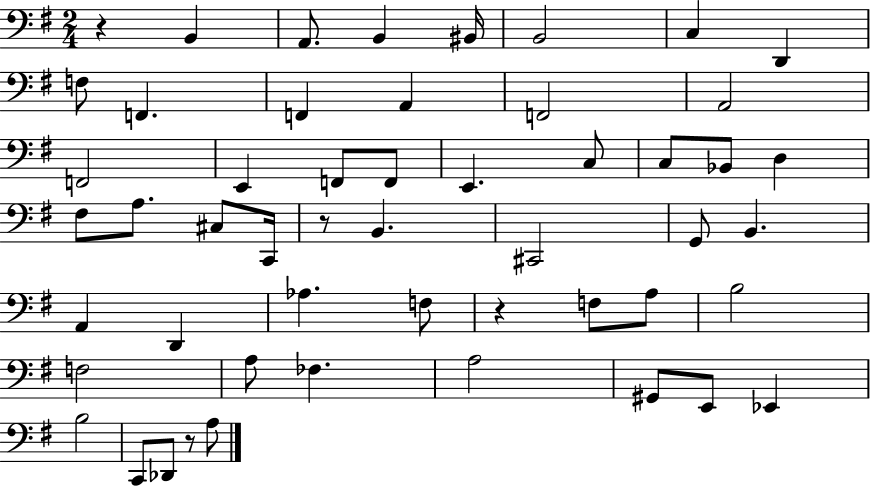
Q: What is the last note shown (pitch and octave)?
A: A3